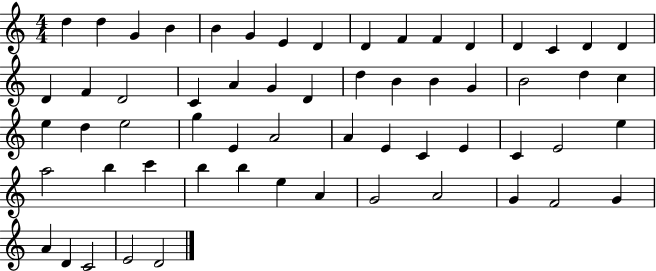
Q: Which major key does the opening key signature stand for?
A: C major